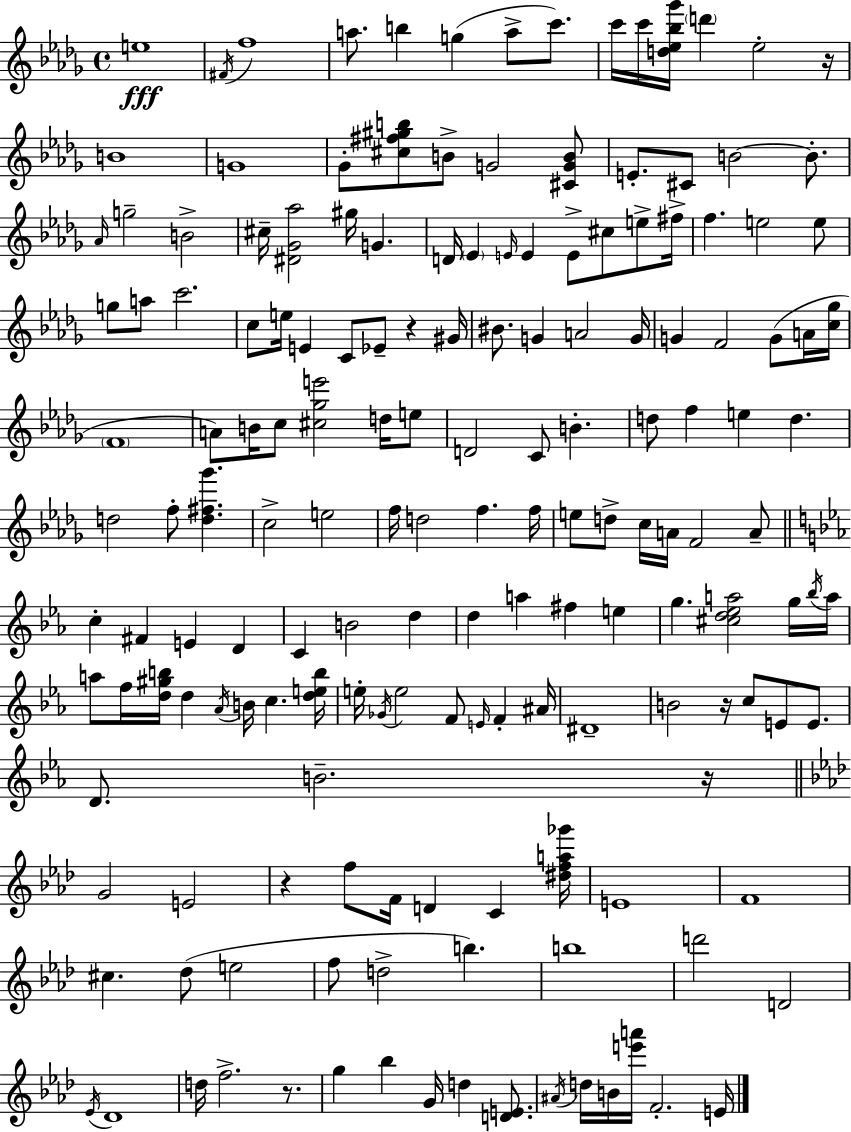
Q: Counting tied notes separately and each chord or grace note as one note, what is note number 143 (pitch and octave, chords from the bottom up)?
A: B5